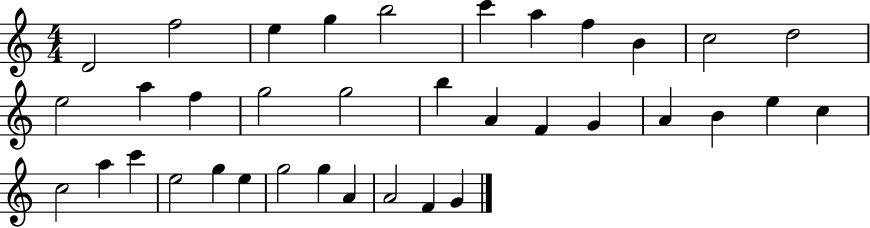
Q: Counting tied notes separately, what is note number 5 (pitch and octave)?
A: B5